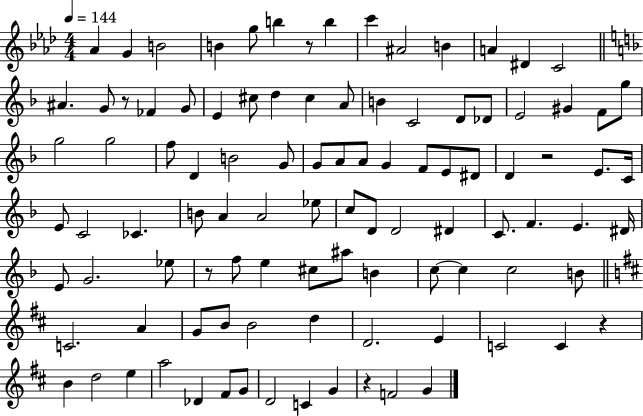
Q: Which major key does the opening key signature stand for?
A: Ab major